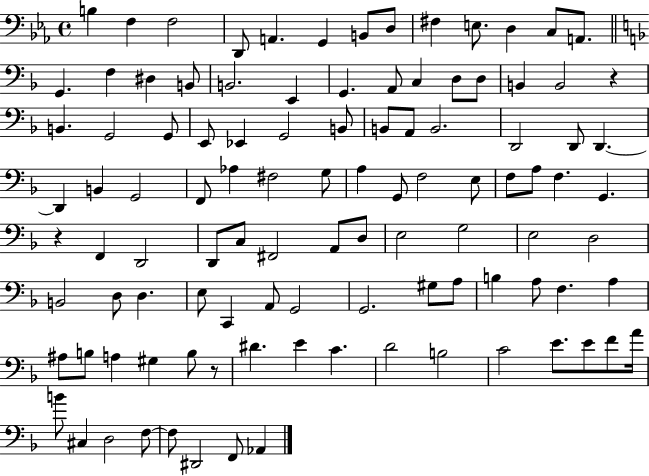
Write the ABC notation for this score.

X:1
T:
M:C
L:1/8
K:Eb clef=bass
=B,2 F,2 F,4 | D,, =A,,3 G,,2 =B,, D, | ^F,2 =E,3/2 D,2 C, =A,,3/2 ||
K:F clef=bass
G,,3 F,2 ^D,2 =B,, | =B,,6 E,,2 | G,,3 A,, C,2 D, D, | =B,,2 =B,,4 z2 |
=B,,3 G,,4 G,, | E,, _E,,2 G,,4 =B,, | =B,, A,, =B,,6 | D,,4 D,, D,,3- |
D,,2 =B,,2 G,,4 | F,, _A,2 ^F,4 G, | A,2 G,, F,4 E, | F, A, F,3 G,,3 |
z2 F,,2 D,,4 | D,, C, ^F,,4 A,, D, | E,4 G,4 | E,4 D,4 |
=B,,4 D, D,3 | E, C,,2 A,, G,,4 | G,,6 ^G, A, | =B,2 A, F,3 A,2 |
^A, =B, =A,2 ^G,2 =B, z | ^D3 E2 C3 | D4 =B,4 | C4 E3/2 E F A/2 |
=B ^C,2 D,4 F,- | F, ^D,,4 F,, _A,,2 |]